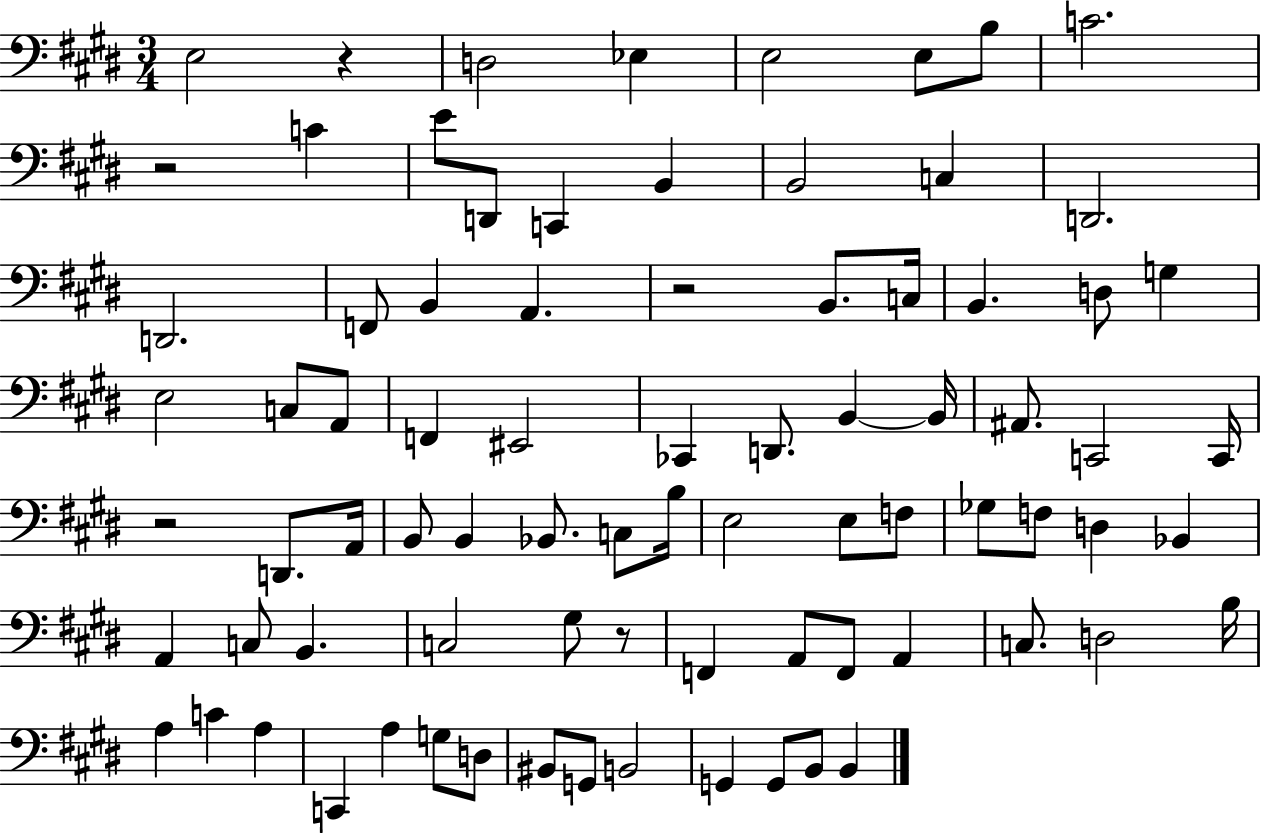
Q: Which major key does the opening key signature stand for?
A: E major